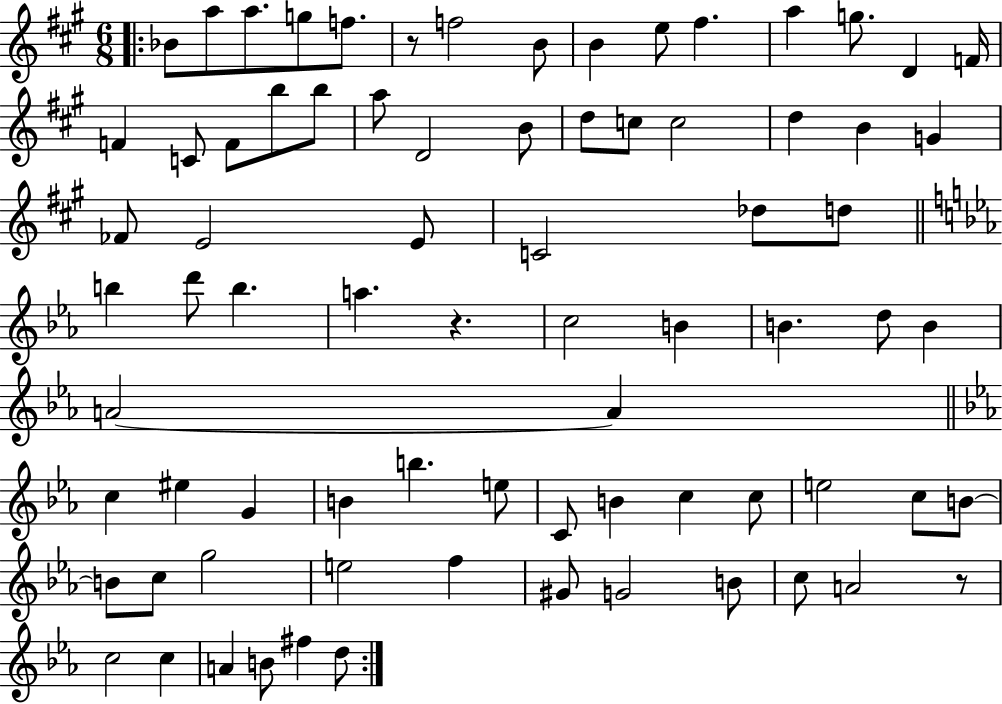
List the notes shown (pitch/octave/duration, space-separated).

Bb4/e A5/e A5/e. G5/e F5/e. R/e F5/h B4/e B4/q E5/e F#5/q. A5/q G5/e. D4/q F4/s F4/q C4/e F4/e B5/e B5/e A5/e D4/h B4/e D5/e C5/e C5/h D5/q B4/q G4/q Fb4/e E4/h E4/e C4/h Db5/e D5/e B5/q D6/e B5/q. A5/q. R/q. C5/h B4/q B4/q. D5/e B4/q A4/h A4/q C5/q E#5/q G4/q B4/q B5/q. E5/e C4/e B4/q C5/q C5/e E5/h C5/e B4/e B4/e C5/e G5/h E5/h F5/q G#4/e G4/h B4/e C5/e A4/h R/e C5/h C5/q A4/q B4/e F#5/q D5/e